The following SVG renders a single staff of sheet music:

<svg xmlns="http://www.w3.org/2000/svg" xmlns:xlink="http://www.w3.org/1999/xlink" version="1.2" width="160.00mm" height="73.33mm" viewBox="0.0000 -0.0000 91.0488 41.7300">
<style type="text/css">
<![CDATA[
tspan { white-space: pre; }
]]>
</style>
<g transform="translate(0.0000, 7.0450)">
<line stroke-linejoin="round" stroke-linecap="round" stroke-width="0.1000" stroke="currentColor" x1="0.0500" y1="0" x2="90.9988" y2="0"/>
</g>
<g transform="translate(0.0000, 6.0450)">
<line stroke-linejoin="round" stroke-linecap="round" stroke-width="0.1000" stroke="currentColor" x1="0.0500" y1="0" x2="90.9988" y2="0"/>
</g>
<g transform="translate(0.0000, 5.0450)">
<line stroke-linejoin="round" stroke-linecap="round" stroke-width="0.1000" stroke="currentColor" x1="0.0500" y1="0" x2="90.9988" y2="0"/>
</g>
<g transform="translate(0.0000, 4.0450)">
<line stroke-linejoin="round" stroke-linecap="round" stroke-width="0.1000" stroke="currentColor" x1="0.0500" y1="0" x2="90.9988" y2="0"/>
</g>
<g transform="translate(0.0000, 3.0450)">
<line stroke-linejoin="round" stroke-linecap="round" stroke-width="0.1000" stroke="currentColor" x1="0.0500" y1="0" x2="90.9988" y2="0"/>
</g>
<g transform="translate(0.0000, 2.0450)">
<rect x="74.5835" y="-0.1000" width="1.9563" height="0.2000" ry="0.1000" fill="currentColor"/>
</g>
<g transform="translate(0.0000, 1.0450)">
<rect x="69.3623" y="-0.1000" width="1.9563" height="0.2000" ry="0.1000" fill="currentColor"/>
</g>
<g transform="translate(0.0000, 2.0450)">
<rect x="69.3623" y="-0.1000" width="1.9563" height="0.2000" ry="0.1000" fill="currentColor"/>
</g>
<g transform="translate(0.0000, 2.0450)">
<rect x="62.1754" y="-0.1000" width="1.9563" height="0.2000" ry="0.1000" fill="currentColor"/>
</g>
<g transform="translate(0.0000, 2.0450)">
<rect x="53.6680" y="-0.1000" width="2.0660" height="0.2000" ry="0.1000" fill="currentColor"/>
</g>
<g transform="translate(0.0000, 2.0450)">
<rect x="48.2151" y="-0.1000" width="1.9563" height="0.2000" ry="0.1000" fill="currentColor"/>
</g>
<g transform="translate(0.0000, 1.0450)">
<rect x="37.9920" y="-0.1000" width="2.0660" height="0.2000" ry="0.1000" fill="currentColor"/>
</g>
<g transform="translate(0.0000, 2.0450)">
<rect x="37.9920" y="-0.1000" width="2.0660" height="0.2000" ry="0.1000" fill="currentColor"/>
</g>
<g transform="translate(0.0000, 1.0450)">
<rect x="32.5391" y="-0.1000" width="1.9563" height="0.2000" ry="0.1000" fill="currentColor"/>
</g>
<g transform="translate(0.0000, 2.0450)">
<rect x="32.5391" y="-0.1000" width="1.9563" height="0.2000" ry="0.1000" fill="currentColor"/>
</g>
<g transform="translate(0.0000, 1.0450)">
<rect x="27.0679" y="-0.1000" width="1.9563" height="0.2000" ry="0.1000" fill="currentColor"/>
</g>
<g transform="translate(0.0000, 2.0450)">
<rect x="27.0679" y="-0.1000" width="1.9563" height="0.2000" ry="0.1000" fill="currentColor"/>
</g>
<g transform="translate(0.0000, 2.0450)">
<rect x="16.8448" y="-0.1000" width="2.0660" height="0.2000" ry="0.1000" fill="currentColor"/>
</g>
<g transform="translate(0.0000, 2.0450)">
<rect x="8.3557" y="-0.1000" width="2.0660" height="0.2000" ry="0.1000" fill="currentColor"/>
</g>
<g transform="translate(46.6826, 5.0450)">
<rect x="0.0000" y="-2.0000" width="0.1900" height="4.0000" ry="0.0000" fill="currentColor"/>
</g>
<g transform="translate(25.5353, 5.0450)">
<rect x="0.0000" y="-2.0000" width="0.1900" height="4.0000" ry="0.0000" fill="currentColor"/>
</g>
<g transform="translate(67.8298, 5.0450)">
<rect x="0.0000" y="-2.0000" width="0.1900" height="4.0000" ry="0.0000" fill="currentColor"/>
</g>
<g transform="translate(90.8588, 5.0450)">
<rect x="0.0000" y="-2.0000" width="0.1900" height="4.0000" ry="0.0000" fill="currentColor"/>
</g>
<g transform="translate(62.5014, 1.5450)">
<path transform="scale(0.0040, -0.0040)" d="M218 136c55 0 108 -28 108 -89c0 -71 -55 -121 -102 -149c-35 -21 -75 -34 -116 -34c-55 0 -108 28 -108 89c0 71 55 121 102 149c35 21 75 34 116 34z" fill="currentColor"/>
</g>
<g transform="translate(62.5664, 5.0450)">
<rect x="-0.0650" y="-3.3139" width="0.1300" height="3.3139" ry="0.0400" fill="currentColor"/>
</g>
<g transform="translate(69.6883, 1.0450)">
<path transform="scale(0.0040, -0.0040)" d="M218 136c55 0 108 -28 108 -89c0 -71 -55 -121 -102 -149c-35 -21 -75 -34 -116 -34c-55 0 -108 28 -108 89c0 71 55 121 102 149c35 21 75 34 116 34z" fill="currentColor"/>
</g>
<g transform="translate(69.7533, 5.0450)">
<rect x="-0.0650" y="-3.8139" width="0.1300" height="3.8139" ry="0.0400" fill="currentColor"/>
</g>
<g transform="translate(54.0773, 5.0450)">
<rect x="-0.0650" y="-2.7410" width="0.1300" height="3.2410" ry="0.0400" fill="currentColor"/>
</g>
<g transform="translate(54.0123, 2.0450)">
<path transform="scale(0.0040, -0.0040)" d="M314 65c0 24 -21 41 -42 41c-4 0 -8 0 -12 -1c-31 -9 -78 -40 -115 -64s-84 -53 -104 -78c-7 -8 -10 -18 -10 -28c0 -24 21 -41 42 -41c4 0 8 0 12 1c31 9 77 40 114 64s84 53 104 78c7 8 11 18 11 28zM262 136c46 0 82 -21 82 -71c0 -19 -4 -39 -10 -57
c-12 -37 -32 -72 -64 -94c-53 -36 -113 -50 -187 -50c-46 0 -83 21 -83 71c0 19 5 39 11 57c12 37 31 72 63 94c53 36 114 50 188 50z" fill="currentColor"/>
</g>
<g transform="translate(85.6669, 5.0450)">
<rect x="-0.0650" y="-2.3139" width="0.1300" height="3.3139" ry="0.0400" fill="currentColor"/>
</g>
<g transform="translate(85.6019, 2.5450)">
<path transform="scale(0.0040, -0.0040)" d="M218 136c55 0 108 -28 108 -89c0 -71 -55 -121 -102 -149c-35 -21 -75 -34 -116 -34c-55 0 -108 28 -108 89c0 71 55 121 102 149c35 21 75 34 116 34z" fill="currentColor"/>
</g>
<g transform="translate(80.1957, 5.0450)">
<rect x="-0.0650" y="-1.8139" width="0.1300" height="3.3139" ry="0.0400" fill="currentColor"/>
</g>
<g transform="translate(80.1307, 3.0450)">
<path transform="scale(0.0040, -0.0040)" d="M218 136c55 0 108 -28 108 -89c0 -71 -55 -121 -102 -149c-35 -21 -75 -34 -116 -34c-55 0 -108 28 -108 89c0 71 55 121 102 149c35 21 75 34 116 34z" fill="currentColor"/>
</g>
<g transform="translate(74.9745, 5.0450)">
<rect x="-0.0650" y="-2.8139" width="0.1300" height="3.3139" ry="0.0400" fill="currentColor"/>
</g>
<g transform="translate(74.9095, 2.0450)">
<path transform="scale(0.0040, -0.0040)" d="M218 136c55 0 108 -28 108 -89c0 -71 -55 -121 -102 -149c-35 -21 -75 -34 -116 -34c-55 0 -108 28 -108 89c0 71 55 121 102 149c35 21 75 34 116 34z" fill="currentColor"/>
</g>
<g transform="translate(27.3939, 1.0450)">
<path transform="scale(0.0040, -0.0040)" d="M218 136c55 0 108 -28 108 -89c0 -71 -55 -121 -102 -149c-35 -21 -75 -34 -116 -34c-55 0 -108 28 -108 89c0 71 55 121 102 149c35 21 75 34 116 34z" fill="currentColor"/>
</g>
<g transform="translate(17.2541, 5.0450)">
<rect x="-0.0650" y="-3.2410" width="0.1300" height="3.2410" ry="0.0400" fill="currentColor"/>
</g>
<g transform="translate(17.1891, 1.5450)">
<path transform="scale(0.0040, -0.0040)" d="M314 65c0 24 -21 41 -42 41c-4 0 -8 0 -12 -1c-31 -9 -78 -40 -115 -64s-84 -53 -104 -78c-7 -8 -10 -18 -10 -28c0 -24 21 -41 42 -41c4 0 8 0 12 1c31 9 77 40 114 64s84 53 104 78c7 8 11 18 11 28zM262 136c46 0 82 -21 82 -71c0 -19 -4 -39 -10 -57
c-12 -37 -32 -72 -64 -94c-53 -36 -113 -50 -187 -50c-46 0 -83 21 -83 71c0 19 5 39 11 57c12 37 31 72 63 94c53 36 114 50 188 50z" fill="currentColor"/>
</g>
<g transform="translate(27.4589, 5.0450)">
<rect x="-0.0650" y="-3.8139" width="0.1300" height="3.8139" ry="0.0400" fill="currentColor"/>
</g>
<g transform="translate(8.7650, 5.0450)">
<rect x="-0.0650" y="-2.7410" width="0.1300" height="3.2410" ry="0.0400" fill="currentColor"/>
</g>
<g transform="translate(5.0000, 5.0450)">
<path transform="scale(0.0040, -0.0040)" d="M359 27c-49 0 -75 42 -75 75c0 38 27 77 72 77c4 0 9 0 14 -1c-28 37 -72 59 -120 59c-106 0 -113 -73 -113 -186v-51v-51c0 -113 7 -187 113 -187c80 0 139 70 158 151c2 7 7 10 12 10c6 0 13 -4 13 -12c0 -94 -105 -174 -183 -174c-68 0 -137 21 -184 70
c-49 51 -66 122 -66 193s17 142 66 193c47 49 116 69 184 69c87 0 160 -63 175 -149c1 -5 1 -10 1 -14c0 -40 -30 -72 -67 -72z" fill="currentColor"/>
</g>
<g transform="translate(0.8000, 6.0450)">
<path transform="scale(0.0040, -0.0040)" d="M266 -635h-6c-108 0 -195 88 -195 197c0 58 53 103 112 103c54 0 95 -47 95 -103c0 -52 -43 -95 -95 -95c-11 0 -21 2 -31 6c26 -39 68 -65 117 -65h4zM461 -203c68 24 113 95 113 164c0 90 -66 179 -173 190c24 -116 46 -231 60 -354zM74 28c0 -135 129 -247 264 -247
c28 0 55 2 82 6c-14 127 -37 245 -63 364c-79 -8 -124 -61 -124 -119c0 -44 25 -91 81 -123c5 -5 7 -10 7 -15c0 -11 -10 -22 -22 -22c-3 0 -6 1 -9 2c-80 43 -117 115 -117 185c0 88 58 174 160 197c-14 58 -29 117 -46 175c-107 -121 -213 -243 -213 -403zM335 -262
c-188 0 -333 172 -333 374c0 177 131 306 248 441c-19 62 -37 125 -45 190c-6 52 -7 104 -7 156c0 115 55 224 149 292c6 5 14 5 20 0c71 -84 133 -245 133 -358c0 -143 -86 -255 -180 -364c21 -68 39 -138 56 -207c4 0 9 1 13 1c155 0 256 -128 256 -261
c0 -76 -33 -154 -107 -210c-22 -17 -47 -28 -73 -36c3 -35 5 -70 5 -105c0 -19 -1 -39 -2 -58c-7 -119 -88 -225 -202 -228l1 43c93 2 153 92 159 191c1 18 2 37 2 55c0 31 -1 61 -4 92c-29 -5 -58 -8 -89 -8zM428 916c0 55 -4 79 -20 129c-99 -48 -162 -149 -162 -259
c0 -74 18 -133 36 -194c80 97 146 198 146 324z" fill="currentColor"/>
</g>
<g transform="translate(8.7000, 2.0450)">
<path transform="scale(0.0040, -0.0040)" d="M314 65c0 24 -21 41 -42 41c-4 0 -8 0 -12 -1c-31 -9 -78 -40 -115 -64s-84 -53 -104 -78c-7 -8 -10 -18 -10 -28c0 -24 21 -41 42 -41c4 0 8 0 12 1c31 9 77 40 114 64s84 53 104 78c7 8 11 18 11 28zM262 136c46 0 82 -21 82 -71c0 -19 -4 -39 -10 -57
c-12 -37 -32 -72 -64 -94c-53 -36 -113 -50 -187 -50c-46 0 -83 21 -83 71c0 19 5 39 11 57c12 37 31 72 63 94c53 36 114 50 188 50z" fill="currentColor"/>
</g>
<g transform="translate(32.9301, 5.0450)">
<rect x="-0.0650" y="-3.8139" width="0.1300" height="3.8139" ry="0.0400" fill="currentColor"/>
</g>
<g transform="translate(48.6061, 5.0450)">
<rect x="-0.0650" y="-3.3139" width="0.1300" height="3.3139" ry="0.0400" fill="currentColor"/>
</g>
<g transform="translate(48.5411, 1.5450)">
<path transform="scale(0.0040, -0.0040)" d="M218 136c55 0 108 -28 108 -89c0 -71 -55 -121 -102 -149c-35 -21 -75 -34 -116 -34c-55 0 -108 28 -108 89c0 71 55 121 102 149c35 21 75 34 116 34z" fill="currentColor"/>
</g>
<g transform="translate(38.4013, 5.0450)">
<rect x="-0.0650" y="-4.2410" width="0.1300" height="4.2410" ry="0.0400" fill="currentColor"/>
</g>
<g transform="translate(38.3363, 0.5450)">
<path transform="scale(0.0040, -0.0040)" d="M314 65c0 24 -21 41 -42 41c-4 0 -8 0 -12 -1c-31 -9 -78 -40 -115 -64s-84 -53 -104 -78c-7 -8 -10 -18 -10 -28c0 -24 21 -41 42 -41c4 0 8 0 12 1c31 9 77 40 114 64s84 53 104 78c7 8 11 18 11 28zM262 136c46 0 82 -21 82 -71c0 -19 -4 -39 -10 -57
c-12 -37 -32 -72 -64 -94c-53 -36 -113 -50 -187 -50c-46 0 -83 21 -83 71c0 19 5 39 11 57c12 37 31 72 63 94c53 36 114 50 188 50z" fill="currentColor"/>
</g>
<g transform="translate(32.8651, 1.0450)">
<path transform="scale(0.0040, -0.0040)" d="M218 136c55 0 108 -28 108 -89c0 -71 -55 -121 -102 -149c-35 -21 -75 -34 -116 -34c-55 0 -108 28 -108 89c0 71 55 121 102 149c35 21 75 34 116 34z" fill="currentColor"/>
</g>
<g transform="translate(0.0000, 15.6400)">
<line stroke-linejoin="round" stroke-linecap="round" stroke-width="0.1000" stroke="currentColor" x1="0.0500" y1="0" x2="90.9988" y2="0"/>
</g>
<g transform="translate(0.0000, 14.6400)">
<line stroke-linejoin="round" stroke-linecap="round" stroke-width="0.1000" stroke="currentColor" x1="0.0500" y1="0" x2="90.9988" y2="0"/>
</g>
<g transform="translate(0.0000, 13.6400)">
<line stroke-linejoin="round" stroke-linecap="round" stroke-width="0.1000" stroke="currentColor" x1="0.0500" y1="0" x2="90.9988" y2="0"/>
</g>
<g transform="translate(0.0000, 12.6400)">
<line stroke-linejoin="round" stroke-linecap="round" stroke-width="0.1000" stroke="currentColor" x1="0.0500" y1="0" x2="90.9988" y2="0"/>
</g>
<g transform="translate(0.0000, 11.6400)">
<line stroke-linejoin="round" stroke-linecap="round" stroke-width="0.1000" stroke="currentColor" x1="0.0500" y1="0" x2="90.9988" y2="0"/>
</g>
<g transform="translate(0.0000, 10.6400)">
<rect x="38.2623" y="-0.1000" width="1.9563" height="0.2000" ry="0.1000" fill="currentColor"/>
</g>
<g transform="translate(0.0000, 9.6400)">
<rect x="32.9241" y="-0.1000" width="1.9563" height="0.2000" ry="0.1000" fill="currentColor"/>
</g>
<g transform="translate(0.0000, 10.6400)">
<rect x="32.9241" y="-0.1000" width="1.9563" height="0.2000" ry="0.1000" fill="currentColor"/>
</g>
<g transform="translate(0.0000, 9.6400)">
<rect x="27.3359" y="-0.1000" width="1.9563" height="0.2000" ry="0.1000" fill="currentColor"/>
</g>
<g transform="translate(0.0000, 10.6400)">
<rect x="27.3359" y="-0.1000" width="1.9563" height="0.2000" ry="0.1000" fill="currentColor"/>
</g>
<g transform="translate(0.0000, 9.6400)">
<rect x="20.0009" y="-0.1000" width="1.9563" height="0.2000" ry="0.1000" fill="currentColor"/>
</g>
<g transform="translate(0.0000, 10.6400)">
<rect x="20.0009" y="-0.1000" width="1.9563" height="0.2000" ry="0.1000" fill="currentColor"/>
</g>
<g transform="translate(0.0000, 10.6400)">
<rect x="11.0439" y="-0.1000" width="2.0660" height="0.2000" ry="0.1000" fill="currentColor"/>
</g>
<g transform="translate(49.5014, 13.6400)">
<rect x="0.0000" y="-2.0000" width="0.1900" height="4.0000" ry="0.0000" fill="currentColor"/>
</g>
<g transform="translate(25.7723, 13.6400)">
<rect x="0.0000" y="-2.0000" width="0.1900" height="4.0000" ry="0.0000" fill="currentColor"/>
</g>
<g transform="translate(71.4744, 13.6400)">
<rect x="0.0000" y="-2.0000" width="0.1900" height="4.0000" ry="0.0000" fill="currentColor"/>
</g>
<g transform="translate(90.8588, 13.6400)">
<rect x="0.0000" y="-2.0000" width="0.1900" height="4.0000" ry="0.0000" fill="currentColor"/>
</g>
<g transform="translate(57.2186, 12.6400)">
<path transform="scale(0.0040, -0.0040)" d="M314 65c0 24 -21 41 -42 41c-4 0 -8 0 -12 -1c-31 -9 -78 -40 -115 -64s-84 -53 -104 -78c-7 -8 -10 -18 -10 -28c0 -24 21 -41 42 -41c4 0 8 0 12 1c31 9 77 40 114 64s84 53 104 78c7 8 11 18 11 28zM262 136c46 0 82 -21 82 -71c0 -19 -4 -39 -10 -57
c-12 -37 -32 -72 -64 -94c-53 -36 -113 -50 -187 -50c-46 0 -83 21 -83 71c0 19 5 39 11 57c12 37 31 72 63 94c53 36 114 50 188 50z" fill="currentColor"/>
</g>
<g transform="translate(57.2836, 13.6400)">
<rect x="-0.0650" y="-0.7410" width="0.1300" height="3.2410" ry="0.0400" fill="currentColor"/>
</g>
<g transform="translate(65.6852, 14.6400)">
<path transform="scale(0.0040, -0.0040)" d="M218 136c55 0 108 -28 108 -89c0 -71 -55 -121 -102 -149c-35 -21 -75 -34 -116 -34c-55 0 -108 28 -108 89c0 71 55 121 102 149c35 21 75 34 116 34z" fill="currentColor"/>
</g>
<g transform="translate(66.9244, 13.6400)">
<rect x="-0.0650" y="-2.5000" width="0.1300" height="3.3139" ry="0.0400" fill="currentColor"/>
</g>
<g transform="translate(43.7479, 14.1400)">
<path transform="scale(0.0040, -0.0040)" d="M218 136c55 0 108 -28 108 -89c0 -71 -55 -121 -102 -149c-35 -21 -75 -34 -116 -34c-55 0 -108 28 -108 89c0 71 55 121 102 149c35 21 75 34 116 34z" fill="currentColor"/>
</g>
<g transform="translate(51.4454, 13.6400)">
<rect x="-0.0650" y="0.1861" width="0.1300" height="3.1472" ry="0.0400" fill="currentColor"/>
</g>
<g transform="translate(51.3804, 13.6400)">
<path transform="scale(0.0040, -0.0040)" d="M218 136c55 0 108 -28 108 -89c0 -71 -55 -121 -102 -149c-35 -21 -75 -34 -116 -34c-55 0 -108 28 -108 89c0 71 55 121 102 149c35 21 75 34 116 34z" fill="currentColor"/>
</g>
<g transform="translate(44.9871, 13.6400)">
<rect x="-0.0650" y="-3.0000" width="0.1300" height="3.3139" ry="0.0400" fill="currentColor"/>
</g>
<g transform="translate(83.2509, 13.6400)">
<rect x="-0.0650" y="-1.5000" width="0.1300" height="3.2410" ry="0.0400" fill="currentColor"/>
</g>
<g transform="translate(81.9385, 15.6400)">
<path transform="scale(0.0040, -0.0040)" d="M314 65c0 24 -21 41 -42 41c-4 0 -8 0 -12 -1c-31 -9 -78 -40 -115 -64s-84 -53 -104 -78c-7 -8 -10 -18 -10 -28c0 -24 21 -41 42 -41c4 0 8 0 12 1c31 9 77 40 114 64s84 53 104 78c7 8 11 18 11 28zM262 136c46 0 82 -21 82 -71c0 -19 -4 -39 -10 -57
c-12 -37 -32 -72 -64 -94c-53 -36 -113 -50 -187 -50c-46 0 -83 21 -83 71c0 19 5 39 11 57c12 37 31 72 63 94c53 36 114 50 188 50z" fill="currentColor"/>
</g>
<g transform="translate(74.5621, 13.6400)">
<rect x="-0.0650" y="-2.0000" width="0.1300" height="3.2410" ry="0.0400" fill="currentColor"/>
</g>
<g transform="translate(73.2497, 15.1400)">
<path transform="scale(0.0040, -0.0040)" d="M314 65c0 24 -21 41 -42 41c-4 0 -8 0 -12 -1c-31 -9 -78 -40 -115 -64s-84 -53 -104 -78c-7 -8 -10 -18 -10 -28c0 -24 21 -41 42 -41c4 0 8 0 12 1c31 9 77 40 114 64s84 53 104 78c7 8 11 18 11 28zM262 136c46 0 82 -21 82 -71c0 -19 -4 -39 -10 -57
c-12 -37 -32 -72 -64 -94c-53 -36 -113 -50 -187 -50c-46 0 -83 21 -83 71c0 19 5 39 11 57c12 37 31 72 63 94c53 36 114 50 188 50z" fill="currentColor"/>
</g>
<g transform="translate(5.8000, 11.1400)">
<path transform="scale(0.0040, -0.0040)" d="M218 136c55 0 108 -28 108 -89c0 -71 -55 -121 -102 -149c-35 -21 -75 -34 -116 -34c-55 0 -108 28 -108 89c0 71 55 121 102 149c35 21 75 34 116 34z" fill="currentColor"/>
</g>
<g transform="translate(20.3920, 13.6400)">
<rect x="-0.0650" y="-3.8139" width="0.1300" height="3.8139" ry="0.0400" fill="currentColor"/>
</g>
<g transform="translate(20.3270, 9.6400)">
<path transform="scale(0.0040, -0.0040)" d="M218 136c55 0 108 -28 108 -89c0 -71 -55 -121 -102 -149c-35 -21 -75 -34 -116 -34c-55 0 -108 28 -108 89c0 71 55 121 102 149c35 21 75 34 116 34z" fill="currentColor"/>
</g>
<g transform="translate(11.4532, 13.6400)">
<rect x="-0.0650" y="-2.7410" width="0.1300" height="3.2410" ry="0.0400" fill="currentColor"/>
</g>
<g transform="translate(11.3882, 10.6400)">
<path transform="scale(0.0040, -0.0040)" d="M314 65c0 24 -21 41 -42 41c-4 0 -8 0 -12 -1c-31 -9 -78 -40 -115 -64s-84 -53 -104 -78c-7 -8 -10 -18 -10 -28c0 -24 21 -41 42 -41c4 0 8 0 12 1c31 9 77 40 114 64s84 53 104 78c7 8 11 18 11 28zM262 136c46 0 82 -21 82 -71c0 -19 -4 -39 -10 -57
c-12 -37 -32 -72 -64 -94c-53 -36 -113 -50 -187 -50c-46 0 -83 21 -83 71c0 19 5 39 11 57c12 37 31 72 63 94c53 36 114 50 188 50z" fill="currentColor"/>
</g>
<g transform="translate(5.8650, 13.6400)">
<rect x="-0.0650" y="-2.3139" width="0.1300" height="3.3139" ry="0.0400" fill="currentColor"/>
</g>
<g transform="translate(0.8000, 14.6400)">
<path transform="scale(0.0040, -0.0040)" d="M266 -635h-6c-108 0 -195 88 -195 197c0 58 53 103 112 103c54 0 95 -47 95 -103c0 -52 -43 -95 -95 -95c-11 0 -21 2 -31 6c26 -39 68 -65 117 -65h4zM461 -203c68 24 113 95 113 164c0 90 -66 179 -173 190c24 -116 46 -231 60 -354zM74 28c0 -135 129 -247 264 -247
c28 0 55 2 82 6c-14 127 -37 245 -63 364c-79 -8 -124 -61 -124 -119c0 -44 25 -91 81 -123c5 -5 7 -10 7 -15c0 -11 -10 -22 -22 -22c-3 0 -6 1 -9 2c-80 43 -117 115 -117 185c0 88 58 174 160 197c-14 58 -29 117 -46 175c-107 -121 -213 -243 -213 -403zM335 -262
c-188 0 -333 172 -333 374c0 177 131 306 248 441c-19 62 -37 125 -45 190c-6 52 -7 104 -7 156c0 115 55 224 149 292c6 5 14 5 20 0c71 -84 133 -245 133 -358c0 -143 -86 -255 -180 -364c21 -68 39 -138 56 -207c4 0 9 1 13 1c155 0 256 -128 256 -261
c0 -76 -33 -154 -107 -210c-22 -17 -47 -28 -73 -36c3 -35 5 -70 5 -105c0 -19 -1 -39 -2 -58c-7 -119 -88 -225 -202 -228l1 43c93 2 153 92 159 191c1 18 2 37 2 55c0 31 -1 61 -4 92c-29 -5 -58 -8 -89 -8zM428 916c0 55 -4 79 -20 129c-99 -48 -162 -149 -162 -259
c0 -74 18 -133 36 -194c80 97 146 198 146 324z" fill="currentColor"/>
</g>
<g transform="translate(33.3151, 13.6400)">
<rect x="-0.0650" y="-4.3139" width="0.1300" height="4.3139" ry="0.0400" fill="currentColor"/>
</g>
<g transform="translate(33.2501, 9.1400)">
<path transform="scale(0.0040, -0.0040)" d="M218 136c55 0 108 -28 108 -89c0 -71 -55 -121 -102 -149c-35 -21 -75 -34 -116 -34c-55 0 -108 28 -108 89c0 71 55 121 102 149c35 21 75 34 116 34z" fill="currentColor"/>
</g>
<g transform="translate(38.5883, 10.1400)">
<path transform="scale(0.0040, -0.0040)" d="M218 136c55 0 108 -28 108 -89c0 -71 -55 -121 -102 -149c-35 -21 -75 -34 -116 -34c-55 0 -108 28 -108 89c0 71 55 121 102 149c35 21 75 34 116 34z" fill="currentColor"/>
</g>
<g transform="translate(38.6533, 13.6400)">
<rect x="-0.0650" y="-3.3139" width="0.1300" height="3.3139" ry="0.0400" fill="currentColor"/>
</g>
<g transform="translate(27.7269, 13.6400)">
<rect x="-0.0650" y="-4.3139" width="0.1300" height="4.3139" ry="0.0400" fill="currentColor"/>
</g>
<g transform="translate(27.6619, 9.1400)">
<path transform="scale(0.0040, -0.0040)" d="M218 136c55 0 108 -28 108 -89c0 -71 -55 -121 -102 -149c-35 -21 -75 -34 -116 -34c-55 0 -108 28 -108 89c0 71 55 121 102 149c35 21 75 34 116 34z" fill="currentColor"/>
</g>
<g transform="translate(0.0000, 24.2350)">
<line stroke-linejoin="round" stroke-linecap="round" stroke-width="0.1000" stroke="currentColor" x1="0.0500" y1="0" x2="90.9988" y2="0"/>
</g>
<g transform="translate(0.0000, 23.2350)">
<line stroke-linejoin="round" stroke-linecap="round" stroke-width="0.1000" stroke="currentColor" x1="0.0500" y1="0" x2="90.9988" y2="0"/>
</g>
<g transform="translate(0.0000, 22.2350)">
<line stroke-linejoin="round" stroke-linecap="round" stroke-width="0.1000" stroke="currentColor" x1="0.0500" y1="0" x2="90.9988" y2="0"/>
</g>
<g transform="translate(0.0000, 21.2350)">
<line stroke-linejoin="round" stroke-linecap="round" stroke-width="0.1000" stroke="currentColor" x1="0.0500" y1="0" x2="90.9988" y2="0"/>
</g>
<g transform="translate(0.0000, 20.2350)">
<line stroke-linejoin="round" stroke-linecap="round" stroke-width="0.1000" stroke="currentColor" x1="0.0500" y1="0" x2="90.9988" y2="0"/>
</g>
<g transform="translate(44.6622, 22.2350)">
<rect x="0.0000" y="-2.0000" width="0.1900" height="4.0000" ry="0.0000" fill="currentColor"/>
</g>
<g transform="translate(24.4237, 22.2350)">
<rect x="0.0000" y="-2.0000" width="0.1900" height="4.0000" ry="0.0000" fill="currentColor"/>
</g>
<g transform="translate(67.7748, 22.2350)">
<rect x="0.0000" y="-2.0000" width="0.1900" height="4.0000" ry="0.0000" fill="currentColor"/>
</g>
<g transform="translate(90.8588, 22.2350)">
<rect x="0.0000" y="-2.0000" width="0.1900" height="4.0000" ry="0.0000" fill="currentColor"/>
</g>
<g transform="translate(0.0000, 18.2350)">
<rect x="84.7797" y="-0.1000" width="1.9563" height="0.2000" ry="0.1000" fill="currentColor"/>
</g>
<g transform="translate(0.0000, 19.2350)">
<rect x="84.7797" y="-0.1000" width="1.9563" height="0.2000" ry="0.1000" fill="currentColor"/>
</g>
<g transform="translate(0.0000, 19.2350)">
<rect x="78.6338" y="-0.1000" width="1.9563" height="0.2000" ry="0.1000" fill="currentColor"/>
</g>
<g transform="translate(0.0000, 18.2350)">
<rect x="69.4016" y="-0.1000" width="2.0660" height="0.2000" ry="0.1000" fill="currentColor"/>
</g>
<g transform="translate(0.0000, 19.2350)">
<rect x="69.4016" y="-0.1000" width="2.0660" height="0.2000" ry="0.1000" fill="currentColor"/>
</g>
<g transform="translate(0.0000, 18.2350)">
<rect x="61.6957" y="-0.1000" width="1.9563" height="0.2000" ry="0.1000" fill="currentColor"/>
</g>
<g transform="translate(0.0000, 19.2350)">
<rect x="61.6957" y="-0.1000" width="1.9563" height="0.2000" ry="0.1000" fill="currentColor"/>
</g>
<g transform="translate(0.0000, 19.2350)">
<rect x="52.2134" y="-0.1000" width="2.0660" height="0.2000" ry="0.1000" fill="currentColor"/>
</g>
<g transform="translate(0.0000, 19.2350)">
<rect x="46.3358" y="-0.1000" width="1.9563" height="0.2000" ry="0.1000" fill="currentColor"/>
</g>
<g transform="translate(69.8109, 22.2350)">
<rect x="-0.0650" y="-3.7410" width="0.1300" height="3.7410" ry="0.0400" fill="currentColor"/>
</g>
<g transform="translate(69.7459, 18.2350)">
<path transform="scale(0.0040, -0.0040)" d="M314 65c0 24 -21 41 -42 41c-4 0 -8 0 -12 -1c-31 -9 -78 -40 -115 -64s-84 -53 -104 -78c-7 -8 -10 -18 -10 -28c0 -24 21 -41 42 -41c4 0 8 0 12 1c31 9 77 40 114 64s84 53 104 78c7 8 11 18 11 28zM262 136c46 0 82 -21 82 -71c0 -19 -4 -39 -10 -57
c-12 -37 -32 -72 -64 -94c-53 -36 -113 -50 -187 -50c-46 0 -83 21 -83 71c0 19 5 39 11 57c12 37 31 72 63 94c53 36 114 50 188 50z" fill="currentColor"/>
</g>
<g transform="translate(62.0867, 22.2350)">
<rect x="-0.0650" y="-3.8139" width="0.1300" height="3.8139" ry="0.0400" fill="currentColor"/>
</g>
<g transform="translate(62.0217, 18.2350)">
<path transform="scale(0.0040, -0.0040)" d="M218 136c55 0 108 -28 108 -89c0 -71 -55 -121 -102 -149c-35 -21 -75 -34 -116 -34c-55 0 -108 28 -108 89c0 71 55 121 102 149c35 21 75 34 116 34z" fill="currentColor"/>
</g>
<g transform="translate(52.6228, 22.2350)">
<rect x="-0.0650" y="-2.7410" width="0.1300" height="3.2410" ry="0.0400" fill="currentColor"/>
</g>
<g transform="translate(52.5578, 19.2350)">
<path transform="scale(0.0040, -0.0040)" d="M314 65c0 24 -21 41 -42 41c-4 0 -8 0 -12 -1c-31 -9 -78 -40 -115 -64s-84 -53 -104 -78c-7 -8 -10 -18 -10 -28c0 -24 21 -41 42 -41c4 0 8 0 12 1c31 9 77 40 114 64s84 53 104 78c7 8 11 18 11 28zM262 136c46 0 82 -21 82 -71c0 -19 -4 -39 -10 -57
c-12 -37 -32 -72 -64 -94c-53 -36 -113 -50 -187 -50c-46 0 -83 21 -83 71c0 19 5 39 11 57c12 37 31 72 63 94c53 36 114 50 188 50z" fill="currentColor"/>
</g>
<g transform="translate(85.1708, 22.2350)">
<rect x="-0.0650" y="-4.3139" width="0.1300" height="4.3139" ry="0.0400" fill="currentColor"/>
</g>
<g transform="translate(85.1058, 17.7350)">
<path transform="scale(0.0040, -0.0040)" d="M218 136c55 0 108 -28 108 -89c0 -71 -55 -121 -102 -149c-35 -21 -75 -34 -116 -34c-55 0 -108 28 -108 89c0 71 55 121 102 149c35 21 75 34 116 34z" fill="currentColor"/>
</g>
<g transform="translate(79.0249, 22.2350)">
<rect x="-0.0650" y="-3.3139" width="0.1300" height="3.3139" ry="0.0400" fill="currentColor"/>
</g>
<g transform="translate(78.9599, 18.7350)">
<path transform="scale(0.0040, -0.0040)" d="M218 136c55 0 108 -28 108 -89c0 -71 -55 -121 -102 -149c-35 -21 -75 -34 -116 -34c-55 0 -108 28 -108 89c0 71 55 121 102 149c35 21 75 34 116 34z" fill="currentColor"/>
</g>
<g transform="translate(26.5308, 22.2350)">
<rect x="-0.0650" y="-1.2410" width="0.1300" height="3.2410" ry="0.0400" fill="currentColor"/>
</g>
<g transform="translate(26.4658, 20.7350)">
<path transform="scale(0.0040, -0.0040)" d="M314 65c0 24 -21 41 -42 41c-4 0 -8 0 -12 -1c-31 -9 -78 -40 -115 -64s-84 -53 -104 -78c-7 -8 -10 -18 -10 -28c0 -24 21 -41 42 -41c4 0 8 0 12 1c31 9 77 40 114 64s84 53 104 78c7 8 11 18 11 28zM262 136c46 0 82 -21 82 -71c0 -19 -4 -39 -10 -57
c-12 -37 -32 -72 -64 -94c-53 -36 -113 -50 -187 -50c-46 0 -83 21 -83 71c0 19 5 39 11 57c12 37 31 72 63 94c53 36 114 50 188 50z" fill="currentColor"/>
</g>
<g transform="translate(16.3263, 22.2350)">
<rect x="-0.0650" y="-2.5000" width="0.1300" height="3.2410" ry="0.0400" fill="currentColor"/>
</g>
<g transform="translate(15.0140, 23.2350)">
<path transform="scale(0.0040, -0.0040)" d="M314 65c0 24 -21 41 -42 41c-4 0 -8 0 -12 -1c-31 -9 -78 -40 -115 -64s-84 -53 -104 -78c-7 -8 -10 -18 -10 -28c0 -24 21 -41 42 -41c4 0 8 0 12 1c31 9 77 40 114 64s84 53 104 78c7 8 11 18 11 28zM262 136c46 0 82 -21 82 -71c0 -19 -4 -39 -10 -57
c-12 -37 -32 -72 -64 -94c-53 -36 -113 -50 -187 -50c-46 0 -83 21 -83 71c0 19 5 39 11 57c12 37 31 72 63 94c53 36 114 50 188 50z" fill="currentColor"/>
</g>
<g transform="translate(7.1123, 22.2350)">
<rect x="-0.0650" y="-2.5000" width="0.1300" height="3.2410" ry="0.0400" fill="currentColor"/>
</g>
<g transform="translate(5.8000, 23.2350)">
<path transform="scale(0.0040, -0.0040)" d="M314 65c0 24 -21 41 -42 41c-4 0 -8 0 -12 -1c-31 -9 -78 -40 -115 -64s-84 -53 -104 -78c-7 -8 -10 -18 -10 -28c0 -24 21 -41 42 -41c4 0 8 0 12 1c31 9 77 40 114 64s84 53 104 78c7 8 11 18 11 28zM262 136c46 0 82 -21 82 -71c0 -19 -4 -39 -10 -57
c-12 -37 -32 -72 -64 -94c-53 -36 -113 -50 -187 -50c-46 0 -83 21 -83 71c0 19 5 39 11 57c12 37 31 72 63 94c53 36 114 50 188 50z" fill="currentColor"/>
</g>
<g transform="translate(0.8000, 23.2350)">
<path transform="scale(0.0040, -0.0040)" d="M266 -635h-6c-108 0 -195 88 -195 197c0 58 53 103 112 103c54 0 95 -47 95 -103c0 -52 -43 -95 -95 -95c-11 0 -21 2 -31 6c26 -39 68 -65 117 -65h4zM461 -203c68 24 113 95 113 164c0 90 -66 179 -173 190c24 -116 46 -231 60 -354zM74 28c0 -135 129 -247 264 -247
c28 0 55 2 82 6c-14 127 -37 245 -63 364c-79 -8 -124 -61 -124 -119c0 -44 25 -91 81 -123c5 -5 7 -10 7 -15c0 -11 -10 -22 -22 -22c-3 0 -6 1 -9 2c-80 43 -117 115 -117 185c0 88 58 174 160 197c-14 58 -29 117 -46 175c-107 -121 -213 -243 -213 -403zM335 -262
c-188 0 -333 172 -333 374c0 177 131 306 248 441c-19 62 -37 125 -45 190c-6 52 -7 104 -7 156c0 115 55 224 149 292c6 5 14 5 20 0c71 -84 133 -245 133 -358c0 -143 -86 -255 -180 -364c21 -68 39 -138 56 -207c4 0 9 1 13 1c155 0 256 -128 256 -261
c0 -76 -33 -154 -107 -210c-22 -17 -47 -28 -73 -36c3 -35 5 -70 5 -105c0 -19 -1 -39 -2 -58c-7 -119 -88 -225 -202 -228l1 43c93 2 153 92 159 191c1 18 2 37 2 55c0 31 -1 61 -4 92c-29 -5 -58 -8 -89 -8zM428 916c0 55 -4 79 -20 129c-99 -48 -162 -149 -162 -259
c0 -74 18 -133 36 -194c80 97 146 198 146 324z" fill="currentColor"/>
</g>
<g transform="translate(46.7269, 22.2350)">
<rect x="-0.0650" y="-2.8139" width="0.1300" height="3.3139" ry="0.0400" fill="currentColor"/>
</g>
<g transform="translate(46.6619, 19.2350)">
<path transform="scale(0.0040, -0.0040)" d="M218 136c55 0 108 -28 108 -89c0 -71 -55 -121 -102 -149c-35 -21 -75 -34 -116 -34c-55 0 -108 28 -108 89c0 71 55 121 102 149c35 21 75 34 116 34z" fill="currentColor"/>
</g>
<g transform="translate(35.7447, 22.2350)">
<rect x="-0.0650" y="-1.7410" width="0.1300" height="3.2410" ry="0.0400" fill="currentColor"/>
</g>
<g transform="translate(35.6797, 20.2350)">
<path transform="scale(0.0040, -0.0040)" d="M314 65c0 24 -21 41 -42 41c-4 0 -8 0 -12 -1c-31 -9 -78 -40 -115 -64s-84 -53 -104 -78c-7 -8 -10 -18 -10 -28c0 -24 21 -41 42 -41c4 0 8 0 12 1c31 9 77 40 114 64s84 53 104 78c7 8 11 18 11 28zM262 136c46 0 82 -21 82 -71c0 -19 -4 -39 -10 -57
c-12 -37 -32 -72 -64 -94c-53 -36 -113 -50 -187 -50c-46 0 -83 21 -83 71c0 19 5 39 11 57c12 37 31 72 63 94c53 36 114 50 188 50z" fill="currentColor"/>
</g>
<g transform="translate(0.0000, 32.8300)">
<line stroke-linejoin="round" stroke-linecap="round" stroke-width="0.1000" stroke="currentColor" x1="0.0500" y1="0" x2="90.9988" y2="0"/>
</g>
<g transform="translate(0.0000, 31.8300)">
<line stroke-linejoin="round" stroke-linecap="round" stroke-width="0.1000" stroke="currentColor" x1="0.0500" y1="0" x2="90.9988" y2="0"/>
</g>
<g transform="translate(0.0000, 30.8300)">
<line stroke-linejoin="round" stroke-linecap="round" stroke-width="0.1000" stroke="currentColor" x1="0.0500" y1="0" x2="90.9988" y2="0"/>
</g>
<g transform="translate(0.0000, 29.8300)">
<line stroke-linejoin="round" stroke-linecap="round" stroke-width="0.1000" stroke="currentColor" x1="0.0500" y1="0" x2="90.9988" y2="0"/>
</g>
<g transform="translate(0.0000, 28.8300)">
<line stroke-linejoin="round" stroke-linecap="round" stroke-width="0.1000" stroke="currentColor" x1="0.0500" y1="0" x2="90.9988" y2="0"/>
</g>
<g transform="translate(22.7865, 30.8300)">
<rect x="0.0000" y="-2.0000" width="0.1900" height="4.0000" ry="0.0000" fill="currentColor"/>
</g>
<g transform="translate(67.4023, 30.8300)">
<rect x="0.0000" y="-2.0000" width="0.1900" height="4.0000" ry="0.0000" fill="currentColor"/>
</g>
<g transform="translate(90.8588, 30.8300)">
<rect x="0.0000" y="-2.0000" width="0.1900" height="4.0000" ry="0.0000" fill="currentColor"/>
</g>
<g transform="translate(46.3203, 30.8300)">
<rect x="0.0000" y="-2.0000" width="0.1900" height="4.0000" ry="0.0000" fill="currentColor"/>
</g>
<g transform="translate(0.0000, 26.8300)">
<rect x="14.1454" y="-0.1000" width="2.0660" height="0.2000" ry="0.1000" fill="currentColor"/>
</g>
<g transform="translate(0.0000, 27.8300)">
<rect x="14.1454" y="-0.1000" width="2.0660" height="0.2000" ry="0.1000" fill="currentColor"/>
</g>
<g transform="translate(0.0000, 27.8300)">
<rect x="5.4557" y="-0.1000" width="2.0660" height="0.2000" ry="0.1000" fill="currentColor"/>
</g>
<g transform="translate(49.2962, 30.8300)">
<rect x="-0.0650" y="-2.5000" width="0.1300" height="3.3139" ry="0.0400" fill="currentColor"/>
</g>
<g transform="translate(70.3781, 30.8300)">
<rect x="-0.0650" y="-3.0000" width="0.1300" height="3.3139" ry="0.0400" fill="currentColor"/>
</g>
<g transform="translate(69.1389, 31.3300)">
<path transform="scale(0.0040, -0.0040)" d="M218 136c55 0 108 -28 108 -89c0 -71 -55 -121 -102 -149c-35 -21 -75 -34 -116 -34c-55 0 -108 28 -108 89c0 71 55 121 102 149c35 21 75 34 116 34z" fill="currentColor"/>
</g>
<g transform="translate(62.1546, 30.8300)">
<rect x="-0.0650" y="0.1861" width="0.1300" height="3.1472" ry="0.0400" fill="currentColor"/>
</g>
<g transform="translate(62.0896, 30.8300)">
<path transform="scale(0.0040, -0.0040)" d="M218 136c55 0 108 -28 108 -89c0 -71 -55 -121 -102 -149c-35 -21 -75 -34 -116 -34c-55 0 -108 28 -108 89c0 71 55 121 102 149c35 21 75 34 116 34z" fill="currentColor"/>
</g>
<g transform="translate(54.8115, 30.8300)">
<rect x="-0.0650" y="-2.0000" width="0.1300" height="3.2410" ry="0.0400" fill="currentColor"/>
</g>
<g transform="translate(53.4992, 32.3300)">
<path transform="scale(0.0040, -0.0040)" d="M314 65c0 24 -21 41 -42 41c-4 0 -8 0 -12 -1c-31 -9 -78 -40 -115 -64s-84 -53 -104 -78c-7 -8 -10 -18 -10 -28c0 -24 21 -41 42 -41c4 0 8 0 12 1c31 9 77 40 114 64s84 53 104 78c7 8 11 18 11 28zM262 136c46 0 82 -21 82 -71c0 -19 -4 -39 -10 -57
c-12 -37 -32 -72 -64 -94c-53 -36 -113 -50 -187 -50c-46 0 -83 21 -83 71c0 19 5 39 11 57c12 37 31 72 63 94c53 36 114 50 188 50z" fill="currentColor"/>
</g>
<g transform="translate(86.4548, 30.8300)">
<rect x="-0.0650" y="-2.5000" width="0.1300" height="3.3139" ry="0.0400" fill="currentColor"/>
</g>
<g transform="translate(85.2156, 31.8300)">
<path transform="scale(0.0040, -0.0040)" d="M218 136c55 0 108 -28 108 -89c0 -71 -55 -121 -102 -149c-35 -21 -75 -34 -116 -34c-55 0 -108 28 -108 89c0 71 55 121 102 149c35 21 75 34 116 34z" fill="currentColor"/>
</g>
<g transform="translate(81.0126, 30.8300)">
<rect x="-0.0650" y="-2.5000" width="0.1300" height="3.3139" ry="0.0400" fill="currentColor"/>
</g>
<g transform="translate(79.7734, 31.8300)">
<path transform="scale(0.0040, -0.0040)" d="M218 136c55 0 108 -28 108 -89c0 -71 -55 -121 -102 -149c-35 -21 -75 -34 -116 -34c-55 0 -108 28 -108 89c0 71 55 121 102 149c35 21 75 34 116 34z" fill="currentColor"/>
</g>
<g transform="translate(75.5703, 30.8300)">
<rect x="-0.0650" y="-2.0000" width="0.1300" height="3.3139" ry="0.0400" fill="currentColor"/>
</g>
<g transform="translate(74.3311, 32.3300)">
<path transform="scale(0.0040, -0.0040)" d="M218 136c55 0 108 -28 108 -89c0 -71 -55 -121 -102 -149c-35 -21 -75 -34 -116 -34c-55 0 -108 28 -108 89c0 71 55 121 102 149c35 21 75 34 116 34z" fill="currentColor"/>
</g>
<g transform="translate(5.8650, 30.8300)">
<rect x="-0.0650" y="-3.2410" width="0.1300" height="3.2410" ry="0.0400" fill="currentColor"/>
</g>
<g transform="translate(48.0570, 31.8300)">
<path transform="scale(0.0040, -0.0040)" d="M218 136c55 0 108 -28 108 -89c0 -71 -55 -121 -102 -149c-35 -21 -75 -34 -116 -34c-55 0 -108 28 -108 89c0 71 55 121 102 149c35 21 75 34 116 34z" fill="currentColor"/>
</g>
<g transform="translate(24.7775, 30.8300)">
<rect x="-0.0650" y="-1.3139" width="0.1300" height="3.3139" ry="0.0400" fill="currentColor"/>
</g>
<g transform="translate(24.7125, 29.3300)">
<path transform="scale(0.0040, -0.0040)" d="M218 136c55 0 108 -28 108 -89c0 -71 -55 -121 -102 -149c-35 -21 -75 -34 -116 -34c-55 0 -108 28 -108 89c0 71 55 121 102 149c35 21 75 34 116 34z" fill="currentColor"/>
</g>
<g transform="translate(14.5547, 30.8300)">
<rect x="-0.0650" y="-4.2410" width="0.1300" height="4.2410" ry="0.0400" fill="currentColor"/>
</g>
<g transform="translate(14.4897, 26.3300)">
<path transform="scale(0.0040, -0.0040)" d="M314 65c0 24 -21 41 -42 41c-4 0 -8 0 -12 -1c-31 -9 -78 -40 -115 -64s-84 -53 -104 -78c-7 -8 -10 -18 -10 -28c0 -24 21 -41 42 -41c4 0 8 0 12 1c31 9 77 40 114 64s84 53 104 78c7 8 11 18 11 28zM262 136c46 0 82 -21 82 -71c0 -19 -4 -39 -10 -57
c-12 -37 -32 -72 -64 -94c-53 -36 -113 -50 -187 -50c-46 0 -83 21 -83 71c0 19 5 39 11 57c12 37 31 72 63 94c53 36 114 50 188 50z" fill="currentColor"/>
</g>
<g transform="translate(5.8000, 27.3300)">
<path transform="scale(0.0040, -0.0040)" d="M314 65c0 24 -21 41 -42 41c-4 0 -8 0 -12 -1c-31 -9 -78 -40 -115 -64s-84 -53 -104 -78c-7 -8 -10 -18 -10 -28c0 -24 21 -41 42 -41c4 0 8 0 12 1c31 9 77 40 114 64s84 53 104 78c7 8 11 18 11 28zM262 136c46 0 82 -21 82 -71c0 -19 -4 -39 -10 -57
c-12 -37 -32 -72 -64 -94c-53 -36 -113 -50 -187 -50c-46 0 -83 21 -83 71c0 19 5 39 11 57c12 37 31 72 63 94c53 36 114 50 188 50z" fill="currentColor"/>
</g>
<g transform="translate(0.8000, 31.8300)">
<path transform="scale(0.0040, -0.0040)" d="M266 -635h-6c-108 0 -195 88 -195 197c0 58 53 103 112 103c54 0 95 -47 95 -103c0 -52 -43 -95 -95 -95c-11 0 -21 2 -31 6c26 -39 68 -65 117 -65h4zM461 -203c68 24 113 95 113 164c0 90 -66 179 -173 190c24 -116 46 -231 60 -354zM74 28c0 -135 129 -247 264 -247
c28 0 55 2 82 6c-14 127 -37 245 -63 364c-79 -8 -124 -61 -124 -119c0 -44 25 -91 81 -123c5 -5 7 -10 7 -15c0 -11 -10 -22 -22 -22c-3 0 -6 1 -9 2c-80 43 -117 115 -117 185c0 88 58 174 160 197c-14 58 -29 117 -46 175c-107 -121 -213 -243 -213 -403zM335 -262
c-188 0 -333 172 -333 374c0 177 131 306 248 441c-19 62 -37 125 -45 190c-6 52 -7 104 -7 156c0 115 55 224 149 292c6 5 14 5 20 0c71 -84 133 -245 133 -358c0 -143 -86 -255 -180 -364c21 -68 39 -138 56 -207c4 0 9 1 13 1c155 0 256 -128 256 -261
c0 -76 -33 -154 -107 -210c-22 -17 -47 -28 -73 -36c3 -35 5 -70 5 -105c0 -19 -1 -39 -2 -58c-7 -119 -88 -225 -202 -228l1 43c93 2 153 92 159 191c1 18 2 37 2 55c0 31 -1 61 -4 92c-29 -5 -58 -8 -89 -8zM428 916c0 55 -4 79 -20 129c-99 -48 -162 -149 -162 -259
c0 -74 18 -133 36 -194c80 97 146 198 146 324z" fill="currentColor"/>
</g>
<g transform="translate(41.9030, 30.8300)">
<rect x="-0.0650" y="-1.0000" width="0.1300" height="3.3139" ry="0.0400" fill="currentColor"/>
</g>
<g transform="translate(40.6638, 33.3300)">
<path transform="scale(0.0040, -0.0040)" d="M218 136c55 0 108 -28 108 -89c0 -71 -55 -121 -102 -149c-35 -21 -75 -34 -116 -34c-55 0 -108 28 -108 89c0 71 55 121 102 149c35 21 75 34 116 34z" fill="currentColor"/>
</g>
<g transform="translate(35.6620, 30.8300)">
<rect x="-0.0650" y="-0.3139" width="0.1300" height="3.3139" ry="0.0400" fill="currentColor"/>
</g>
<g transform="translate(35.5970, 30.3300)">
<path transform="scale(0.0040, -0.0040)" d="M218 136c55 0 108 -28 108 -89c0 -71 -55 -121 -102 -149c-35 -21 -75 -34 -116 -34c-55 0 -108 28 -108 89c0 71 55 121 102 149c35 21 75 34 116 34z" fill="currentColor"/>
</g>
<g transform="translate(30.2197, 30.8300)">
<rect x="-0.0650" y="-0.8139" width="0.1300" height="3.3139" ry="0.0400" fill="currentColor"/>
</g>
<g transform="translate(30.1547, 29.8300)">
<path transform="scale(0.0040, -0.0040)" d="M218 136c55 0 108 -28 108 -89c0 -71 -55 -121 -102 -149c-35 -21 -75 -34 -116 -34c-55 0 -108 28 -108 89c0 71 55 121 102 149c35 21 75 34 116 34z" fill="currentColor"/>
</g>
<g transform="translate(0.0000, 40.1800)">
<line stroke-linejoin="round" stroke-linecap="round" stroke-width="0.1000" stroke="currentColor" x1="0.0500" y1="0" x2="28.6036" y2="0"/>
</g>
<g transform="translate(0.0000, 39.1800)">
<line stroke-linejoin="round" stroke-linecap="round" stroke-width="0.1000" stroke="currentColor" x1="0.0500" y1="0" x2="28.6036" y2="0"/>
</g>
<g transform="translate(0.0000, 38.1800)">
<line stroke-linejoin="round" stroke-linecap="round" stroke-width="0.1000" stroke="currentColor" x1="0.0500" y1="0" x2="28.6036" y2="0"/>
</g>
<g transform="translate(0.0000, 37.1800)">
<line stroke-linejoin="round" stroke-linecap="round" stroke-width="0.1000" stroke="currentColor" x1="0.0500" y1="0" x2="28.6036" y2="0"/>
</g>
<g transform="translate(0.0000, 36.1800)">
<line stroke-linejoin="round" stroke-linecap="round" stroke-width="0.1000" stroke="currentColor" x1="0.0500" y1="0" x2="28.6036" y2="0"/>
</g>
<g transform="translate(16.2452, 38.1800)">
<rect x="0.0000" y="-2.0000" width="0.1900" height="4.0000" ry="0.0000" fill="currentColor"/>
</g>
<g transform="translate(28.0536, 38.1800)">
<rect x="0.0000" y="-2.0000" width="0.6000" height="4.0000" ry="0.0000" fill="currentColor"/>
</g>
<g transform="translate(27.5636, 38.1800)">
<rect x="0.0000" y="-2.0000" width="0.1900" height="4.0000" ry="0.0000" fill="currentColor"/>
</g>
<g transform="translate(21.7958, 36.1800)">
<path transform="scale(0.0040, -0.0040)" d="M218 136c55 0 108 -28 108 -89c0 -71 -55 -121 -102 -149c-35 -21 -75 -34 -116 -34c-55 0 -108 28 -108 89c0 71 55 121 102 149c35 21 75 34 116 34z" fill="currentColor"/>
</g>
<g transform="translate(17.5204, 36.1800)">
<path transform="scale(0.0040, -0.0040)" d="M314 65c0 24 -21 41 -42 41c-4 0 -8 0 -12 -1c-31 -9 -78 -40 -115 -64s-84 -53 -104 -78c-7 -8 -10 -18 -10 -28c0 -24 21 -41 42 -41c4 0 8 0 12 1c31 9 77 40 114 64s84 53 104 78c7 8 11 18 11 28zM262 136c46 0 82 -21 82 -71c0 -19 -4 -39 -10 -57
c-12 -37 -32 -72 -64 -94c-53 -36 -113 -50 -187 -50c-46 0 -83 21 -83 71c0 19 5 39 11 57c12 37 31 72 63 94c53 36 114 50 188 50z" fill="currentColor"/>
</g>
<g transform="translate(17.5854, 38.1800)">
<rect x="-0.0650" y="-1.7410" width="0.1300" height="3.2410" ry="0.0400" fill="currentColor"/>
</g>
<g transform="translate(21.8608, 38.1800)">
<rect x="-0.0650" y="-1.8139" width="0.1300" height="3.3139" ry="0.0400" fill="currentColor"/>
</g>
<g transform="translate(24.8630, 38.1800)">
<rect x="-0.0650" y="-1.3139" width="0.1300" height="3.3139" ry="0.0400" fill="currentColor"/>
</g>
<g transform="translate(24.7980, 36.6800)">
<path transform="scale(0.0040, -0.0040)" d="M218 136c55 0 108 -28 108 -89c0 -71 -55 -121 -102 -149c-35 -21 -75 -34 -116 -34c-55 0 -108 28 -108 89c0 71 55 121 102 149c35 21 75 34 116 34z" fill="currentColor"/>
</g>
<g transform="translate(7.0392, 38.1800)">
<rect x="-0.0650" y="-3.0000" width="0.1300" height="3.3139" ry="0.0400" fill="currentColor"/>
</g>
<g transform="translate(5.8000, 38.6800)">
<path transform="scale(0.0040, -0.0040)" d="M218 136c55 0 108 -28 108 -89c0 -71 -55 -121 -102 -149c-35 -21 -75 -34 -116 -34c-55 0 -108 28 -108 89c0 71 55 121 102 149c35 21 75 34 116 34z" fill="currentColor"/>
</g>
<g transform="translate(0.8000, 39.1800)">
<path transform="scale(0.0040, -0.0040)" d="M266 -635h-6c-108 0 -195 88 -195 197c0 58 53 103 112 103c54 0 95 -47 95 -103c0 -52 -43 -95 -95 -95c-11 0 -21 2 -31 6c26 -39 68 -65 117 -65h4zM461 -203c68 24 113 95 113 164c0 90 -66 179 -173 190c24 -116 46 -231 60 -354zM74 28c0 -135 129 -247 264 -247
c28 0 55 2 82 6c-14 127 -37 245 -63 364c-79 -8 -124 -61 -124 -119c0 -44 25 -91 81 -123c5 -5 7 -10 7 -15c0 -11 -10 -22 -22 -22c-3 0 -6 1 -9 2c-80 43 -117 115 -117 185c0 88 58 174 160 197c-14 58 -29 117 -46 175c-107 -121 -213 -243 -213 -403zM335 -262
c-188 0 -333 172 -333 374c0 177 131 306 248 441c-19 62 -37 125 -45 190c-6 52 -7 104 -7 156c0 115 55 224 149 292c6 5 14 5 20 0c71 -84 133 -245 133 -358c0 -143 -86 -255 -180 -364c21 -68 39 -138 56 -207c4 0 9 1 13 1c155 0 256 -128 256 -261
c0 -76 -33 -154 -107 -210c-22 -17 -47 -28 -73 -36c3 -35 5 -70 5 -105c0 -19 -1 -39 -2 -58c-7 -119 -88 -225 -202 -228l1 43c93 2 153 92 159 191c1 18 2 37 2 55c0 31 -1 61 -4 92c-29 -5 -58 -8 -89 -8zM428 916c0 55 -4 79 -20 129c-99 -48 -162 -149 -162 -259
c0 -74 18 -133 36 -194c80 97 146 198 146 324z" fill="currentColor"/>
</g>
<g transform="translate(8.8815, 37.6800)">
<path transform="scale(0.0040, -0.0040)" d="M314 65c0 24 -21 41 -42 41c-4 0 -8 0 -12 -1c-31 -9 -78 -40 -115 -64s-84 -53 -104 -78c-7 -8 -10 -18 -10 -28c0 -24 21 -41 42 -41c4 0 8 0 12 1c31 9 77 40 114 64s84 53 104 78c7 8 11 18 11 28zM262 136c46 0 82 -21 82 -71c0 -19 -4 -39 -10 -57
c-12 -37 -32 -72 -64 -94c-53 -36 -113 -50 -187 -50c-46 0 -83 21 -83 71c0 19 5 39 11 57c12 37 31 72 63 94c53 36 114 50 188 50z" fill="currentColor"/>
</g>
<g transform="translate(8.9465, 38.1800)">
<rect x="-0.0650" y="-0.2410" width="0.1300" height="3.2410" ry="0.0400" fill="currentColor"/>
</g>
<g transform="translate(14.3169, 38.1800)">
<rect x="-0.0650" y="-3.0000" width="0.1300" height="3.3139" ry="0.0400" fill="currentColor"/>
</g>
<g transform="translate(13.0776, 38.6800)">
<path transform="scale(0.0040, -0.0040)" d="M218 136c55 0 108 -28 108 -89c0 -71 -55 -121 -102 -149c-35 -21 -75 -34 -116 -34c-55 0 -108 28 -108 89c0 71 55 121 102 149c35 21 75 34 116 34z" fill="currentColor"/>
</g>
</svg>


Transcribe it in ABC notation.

X:1
T:
M:C
L:1/8
K:C
a4 b4 | c'2 c'2 d'4 | b2 a4 b2 | c'2 a2 f2 g2 |
g2 a4 c'2 | d'2 d'2 b2 A2 | B2 d4 G2 | F4 E4 |
G4 G4 | e4 f4 | a2 a4 c'2 | c'4 b2 d'2 |
b4 d'4 | e2 d2 c2 D2 | G2 F4 B2 | A2 F2 G2 G2 |
A2 c4 A2 | f4 f2 e2 |]